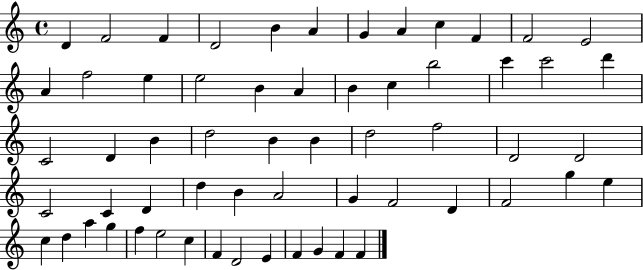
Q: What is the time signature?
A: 4/4